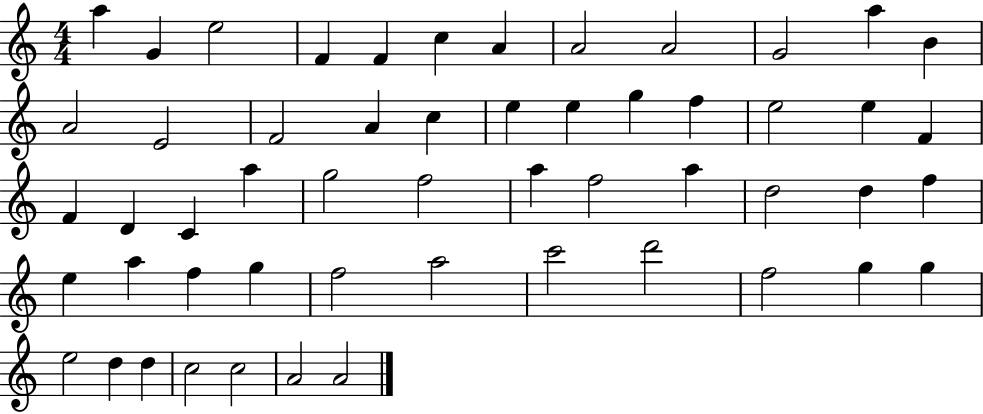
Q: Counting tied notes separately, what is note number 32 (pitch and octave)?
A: F5